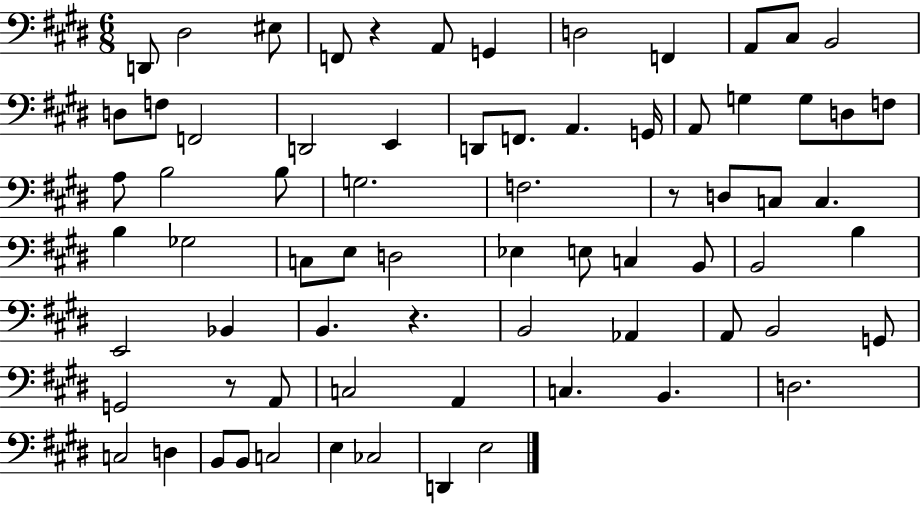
X:1
T:
M:6/8
L:1/8
K:E clef=bass
=D,, ^D,4 ^E, | =F,, z2 A,, =G,,2 | =D,4 =F,,2 | A,, C, B,,4 |
=D, =F, =F,,4 | =D,,4 E,,2 | =D,, =F,,3/2 A,,3 =G,,/2 | A,, =G,2 =G, =D, =F, |
A, B,4 B, | =G,6 | =F,6 | z =D, =C, =C,3 |
B,2 _G,4 | =C, E, =D,4 | _E,2 =E, =C,2 B,, | B,,4 B,2 |
E,,4 _B,,2 | B,,3 z3 | B,,4 _A,,2 | A,, B,,4 =G,, |
=G,,4 z A,, | =C,4 A,,2 | =C,3 B,,3 | =D,6 |
=C,4 =D,2 | B,, B,, =C,4 | E,2 _C,4 | =D,,2 E,4 |]